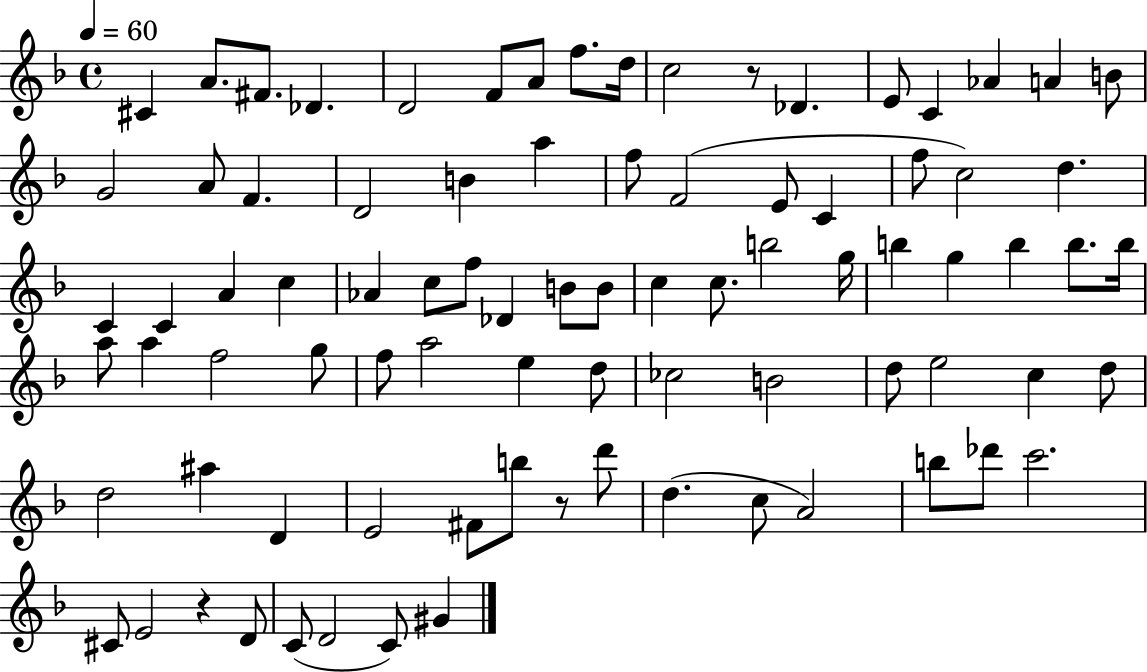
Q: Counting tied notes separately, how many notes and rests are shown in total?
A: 85